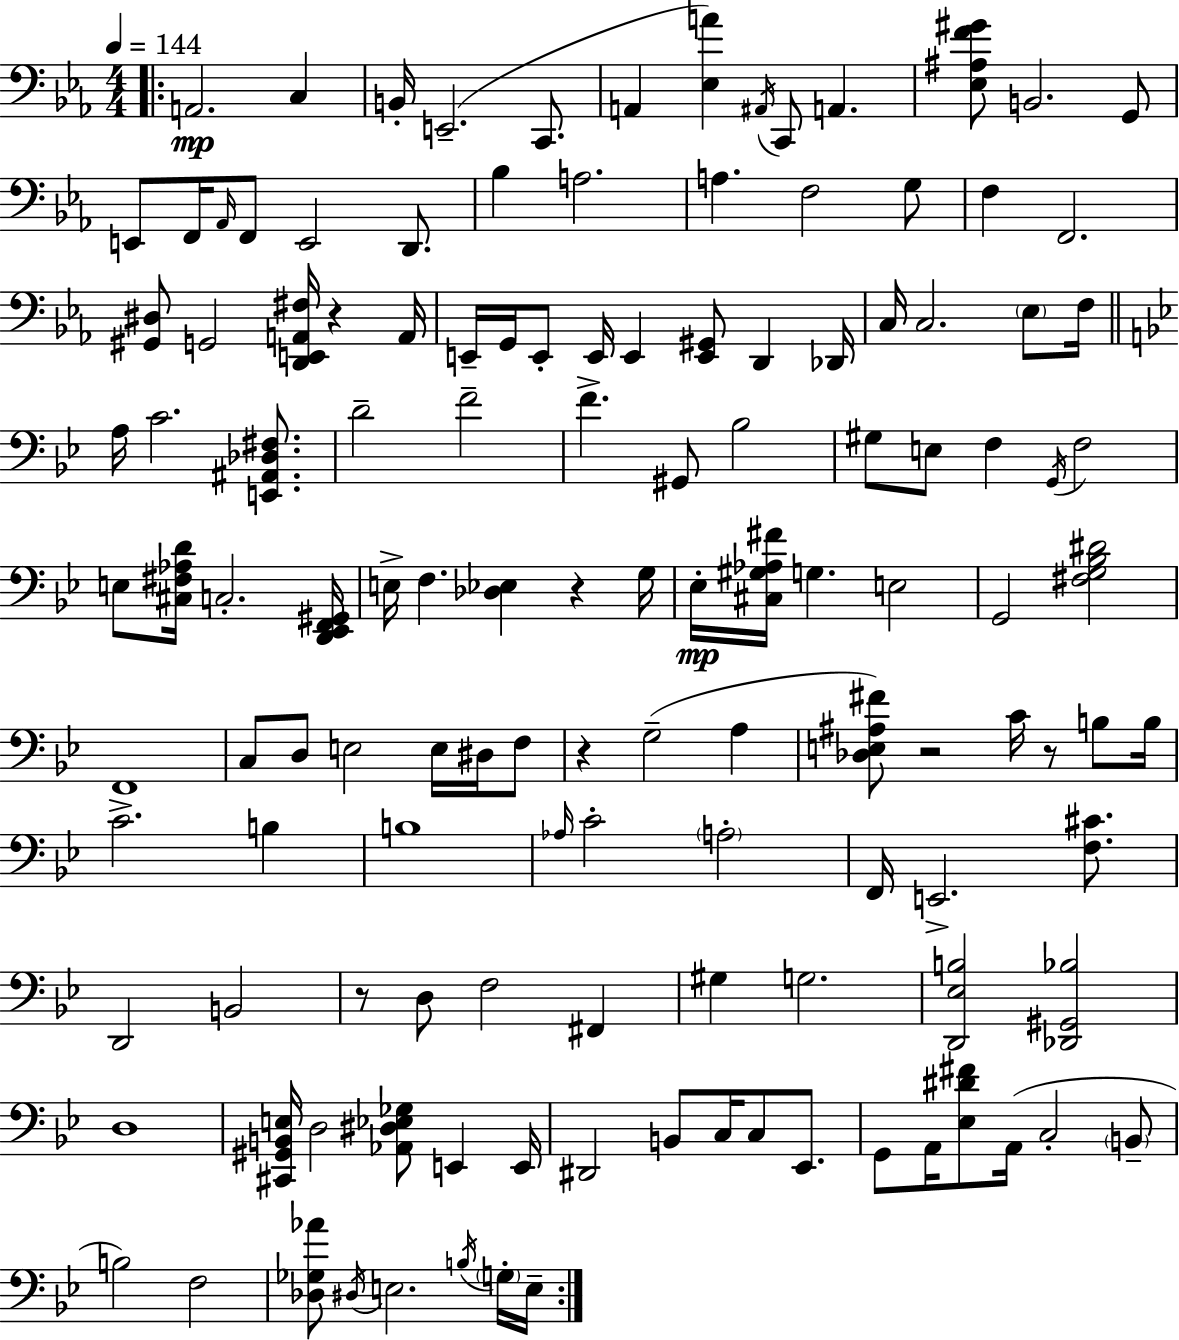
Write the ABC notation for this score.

X:1
T:
M:4/4
L:1/8
Q:1/4=144
K:Cm clef=bass
|: !mp!=A,,6 C,2 | .=B,,/2 (!tenuto!=E,,6 C,,3/2 | =A,,2 [E,=A]2) {/^A,,/2} C,, =A,,3 | [E,^A,F^G] =B,,6 =G,, |
=E,, F,,/2 {A,,/2} F,, =E,,4 D,,3/2 | B,2 =A,6 | =A,3 F,4 G, | F,2 F,,6 |
[^G,,^D,] =G,,4 [=D,,=E,,=A,,^F,]/2 z2 =A,,/2 | !tenuto!=E,,/2 G,,/2 .=E,, =E,,/2 =E,,2 [=E,,^G,,] D,,2 _D,,/2 | C,/2 C,6 E, F,/2 ||
K:Bb clef=bass
A,/2 C6 [=E,,^A,,_D,^F,]3/2 | !tenuto!D4 !tenuto!F4 | !accent!F3 ^G,, B,4 | ^G, =E, F,2 {/=G,,/2} F,4 |
=E, [^C,^F,_A,D]/2 .=C,6 [D,,_E,,=F,,^G,,]/2 | !accent!=E,/2 F,3 [_D,_E,]2 z2 G,/2 | !mp!.E,/2 [^C,^G,_A,^F]/2 =G,3 =E,4 | G,,4 [^F,G,B,^D]4 |
F,,8 | C, D, =E,4 =E,/2 ^D,/2 F, | z2 (!tenuto!G,4 A,2 | [_D,=E,^A,^F]) z4 C/2 z =B, =B,/2 |
!accent!C6 =B,2 | =B,8 | {_A,/2} .C4 .=A,4 | F,,/2 !accent!=E,,6 [F,^C]3/2 |
D,,4 =B,,4 | z D, F,4 ^F,,2 | ^G,2 =G,6 | [D,,E,=B,]4 [_D,,^G,,_B,]4 |
D,8 | [^C,,^G,,=B,,=E,]/2 D,4 [_A,,^D,_E,_G,] =E,,2 =E,,/2 | ^D,,4 =B,, C,/2 C, E,,3/2 | G,, A,,/2 [E,^D^F] (A,,/2 .C,4 !tenuto!=B,, |
=B,4) F,4 | [_D,_G,_A] {/^D,/2} =E,6 {/=B,/2} .=G,/2 !tenuto!=E,/2 :|